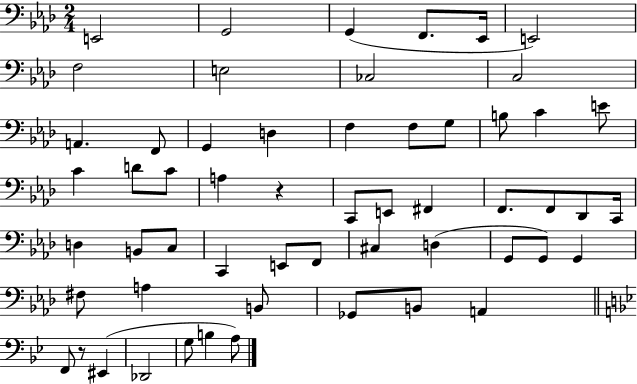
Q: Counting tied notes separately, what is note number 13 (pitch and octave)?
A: G2